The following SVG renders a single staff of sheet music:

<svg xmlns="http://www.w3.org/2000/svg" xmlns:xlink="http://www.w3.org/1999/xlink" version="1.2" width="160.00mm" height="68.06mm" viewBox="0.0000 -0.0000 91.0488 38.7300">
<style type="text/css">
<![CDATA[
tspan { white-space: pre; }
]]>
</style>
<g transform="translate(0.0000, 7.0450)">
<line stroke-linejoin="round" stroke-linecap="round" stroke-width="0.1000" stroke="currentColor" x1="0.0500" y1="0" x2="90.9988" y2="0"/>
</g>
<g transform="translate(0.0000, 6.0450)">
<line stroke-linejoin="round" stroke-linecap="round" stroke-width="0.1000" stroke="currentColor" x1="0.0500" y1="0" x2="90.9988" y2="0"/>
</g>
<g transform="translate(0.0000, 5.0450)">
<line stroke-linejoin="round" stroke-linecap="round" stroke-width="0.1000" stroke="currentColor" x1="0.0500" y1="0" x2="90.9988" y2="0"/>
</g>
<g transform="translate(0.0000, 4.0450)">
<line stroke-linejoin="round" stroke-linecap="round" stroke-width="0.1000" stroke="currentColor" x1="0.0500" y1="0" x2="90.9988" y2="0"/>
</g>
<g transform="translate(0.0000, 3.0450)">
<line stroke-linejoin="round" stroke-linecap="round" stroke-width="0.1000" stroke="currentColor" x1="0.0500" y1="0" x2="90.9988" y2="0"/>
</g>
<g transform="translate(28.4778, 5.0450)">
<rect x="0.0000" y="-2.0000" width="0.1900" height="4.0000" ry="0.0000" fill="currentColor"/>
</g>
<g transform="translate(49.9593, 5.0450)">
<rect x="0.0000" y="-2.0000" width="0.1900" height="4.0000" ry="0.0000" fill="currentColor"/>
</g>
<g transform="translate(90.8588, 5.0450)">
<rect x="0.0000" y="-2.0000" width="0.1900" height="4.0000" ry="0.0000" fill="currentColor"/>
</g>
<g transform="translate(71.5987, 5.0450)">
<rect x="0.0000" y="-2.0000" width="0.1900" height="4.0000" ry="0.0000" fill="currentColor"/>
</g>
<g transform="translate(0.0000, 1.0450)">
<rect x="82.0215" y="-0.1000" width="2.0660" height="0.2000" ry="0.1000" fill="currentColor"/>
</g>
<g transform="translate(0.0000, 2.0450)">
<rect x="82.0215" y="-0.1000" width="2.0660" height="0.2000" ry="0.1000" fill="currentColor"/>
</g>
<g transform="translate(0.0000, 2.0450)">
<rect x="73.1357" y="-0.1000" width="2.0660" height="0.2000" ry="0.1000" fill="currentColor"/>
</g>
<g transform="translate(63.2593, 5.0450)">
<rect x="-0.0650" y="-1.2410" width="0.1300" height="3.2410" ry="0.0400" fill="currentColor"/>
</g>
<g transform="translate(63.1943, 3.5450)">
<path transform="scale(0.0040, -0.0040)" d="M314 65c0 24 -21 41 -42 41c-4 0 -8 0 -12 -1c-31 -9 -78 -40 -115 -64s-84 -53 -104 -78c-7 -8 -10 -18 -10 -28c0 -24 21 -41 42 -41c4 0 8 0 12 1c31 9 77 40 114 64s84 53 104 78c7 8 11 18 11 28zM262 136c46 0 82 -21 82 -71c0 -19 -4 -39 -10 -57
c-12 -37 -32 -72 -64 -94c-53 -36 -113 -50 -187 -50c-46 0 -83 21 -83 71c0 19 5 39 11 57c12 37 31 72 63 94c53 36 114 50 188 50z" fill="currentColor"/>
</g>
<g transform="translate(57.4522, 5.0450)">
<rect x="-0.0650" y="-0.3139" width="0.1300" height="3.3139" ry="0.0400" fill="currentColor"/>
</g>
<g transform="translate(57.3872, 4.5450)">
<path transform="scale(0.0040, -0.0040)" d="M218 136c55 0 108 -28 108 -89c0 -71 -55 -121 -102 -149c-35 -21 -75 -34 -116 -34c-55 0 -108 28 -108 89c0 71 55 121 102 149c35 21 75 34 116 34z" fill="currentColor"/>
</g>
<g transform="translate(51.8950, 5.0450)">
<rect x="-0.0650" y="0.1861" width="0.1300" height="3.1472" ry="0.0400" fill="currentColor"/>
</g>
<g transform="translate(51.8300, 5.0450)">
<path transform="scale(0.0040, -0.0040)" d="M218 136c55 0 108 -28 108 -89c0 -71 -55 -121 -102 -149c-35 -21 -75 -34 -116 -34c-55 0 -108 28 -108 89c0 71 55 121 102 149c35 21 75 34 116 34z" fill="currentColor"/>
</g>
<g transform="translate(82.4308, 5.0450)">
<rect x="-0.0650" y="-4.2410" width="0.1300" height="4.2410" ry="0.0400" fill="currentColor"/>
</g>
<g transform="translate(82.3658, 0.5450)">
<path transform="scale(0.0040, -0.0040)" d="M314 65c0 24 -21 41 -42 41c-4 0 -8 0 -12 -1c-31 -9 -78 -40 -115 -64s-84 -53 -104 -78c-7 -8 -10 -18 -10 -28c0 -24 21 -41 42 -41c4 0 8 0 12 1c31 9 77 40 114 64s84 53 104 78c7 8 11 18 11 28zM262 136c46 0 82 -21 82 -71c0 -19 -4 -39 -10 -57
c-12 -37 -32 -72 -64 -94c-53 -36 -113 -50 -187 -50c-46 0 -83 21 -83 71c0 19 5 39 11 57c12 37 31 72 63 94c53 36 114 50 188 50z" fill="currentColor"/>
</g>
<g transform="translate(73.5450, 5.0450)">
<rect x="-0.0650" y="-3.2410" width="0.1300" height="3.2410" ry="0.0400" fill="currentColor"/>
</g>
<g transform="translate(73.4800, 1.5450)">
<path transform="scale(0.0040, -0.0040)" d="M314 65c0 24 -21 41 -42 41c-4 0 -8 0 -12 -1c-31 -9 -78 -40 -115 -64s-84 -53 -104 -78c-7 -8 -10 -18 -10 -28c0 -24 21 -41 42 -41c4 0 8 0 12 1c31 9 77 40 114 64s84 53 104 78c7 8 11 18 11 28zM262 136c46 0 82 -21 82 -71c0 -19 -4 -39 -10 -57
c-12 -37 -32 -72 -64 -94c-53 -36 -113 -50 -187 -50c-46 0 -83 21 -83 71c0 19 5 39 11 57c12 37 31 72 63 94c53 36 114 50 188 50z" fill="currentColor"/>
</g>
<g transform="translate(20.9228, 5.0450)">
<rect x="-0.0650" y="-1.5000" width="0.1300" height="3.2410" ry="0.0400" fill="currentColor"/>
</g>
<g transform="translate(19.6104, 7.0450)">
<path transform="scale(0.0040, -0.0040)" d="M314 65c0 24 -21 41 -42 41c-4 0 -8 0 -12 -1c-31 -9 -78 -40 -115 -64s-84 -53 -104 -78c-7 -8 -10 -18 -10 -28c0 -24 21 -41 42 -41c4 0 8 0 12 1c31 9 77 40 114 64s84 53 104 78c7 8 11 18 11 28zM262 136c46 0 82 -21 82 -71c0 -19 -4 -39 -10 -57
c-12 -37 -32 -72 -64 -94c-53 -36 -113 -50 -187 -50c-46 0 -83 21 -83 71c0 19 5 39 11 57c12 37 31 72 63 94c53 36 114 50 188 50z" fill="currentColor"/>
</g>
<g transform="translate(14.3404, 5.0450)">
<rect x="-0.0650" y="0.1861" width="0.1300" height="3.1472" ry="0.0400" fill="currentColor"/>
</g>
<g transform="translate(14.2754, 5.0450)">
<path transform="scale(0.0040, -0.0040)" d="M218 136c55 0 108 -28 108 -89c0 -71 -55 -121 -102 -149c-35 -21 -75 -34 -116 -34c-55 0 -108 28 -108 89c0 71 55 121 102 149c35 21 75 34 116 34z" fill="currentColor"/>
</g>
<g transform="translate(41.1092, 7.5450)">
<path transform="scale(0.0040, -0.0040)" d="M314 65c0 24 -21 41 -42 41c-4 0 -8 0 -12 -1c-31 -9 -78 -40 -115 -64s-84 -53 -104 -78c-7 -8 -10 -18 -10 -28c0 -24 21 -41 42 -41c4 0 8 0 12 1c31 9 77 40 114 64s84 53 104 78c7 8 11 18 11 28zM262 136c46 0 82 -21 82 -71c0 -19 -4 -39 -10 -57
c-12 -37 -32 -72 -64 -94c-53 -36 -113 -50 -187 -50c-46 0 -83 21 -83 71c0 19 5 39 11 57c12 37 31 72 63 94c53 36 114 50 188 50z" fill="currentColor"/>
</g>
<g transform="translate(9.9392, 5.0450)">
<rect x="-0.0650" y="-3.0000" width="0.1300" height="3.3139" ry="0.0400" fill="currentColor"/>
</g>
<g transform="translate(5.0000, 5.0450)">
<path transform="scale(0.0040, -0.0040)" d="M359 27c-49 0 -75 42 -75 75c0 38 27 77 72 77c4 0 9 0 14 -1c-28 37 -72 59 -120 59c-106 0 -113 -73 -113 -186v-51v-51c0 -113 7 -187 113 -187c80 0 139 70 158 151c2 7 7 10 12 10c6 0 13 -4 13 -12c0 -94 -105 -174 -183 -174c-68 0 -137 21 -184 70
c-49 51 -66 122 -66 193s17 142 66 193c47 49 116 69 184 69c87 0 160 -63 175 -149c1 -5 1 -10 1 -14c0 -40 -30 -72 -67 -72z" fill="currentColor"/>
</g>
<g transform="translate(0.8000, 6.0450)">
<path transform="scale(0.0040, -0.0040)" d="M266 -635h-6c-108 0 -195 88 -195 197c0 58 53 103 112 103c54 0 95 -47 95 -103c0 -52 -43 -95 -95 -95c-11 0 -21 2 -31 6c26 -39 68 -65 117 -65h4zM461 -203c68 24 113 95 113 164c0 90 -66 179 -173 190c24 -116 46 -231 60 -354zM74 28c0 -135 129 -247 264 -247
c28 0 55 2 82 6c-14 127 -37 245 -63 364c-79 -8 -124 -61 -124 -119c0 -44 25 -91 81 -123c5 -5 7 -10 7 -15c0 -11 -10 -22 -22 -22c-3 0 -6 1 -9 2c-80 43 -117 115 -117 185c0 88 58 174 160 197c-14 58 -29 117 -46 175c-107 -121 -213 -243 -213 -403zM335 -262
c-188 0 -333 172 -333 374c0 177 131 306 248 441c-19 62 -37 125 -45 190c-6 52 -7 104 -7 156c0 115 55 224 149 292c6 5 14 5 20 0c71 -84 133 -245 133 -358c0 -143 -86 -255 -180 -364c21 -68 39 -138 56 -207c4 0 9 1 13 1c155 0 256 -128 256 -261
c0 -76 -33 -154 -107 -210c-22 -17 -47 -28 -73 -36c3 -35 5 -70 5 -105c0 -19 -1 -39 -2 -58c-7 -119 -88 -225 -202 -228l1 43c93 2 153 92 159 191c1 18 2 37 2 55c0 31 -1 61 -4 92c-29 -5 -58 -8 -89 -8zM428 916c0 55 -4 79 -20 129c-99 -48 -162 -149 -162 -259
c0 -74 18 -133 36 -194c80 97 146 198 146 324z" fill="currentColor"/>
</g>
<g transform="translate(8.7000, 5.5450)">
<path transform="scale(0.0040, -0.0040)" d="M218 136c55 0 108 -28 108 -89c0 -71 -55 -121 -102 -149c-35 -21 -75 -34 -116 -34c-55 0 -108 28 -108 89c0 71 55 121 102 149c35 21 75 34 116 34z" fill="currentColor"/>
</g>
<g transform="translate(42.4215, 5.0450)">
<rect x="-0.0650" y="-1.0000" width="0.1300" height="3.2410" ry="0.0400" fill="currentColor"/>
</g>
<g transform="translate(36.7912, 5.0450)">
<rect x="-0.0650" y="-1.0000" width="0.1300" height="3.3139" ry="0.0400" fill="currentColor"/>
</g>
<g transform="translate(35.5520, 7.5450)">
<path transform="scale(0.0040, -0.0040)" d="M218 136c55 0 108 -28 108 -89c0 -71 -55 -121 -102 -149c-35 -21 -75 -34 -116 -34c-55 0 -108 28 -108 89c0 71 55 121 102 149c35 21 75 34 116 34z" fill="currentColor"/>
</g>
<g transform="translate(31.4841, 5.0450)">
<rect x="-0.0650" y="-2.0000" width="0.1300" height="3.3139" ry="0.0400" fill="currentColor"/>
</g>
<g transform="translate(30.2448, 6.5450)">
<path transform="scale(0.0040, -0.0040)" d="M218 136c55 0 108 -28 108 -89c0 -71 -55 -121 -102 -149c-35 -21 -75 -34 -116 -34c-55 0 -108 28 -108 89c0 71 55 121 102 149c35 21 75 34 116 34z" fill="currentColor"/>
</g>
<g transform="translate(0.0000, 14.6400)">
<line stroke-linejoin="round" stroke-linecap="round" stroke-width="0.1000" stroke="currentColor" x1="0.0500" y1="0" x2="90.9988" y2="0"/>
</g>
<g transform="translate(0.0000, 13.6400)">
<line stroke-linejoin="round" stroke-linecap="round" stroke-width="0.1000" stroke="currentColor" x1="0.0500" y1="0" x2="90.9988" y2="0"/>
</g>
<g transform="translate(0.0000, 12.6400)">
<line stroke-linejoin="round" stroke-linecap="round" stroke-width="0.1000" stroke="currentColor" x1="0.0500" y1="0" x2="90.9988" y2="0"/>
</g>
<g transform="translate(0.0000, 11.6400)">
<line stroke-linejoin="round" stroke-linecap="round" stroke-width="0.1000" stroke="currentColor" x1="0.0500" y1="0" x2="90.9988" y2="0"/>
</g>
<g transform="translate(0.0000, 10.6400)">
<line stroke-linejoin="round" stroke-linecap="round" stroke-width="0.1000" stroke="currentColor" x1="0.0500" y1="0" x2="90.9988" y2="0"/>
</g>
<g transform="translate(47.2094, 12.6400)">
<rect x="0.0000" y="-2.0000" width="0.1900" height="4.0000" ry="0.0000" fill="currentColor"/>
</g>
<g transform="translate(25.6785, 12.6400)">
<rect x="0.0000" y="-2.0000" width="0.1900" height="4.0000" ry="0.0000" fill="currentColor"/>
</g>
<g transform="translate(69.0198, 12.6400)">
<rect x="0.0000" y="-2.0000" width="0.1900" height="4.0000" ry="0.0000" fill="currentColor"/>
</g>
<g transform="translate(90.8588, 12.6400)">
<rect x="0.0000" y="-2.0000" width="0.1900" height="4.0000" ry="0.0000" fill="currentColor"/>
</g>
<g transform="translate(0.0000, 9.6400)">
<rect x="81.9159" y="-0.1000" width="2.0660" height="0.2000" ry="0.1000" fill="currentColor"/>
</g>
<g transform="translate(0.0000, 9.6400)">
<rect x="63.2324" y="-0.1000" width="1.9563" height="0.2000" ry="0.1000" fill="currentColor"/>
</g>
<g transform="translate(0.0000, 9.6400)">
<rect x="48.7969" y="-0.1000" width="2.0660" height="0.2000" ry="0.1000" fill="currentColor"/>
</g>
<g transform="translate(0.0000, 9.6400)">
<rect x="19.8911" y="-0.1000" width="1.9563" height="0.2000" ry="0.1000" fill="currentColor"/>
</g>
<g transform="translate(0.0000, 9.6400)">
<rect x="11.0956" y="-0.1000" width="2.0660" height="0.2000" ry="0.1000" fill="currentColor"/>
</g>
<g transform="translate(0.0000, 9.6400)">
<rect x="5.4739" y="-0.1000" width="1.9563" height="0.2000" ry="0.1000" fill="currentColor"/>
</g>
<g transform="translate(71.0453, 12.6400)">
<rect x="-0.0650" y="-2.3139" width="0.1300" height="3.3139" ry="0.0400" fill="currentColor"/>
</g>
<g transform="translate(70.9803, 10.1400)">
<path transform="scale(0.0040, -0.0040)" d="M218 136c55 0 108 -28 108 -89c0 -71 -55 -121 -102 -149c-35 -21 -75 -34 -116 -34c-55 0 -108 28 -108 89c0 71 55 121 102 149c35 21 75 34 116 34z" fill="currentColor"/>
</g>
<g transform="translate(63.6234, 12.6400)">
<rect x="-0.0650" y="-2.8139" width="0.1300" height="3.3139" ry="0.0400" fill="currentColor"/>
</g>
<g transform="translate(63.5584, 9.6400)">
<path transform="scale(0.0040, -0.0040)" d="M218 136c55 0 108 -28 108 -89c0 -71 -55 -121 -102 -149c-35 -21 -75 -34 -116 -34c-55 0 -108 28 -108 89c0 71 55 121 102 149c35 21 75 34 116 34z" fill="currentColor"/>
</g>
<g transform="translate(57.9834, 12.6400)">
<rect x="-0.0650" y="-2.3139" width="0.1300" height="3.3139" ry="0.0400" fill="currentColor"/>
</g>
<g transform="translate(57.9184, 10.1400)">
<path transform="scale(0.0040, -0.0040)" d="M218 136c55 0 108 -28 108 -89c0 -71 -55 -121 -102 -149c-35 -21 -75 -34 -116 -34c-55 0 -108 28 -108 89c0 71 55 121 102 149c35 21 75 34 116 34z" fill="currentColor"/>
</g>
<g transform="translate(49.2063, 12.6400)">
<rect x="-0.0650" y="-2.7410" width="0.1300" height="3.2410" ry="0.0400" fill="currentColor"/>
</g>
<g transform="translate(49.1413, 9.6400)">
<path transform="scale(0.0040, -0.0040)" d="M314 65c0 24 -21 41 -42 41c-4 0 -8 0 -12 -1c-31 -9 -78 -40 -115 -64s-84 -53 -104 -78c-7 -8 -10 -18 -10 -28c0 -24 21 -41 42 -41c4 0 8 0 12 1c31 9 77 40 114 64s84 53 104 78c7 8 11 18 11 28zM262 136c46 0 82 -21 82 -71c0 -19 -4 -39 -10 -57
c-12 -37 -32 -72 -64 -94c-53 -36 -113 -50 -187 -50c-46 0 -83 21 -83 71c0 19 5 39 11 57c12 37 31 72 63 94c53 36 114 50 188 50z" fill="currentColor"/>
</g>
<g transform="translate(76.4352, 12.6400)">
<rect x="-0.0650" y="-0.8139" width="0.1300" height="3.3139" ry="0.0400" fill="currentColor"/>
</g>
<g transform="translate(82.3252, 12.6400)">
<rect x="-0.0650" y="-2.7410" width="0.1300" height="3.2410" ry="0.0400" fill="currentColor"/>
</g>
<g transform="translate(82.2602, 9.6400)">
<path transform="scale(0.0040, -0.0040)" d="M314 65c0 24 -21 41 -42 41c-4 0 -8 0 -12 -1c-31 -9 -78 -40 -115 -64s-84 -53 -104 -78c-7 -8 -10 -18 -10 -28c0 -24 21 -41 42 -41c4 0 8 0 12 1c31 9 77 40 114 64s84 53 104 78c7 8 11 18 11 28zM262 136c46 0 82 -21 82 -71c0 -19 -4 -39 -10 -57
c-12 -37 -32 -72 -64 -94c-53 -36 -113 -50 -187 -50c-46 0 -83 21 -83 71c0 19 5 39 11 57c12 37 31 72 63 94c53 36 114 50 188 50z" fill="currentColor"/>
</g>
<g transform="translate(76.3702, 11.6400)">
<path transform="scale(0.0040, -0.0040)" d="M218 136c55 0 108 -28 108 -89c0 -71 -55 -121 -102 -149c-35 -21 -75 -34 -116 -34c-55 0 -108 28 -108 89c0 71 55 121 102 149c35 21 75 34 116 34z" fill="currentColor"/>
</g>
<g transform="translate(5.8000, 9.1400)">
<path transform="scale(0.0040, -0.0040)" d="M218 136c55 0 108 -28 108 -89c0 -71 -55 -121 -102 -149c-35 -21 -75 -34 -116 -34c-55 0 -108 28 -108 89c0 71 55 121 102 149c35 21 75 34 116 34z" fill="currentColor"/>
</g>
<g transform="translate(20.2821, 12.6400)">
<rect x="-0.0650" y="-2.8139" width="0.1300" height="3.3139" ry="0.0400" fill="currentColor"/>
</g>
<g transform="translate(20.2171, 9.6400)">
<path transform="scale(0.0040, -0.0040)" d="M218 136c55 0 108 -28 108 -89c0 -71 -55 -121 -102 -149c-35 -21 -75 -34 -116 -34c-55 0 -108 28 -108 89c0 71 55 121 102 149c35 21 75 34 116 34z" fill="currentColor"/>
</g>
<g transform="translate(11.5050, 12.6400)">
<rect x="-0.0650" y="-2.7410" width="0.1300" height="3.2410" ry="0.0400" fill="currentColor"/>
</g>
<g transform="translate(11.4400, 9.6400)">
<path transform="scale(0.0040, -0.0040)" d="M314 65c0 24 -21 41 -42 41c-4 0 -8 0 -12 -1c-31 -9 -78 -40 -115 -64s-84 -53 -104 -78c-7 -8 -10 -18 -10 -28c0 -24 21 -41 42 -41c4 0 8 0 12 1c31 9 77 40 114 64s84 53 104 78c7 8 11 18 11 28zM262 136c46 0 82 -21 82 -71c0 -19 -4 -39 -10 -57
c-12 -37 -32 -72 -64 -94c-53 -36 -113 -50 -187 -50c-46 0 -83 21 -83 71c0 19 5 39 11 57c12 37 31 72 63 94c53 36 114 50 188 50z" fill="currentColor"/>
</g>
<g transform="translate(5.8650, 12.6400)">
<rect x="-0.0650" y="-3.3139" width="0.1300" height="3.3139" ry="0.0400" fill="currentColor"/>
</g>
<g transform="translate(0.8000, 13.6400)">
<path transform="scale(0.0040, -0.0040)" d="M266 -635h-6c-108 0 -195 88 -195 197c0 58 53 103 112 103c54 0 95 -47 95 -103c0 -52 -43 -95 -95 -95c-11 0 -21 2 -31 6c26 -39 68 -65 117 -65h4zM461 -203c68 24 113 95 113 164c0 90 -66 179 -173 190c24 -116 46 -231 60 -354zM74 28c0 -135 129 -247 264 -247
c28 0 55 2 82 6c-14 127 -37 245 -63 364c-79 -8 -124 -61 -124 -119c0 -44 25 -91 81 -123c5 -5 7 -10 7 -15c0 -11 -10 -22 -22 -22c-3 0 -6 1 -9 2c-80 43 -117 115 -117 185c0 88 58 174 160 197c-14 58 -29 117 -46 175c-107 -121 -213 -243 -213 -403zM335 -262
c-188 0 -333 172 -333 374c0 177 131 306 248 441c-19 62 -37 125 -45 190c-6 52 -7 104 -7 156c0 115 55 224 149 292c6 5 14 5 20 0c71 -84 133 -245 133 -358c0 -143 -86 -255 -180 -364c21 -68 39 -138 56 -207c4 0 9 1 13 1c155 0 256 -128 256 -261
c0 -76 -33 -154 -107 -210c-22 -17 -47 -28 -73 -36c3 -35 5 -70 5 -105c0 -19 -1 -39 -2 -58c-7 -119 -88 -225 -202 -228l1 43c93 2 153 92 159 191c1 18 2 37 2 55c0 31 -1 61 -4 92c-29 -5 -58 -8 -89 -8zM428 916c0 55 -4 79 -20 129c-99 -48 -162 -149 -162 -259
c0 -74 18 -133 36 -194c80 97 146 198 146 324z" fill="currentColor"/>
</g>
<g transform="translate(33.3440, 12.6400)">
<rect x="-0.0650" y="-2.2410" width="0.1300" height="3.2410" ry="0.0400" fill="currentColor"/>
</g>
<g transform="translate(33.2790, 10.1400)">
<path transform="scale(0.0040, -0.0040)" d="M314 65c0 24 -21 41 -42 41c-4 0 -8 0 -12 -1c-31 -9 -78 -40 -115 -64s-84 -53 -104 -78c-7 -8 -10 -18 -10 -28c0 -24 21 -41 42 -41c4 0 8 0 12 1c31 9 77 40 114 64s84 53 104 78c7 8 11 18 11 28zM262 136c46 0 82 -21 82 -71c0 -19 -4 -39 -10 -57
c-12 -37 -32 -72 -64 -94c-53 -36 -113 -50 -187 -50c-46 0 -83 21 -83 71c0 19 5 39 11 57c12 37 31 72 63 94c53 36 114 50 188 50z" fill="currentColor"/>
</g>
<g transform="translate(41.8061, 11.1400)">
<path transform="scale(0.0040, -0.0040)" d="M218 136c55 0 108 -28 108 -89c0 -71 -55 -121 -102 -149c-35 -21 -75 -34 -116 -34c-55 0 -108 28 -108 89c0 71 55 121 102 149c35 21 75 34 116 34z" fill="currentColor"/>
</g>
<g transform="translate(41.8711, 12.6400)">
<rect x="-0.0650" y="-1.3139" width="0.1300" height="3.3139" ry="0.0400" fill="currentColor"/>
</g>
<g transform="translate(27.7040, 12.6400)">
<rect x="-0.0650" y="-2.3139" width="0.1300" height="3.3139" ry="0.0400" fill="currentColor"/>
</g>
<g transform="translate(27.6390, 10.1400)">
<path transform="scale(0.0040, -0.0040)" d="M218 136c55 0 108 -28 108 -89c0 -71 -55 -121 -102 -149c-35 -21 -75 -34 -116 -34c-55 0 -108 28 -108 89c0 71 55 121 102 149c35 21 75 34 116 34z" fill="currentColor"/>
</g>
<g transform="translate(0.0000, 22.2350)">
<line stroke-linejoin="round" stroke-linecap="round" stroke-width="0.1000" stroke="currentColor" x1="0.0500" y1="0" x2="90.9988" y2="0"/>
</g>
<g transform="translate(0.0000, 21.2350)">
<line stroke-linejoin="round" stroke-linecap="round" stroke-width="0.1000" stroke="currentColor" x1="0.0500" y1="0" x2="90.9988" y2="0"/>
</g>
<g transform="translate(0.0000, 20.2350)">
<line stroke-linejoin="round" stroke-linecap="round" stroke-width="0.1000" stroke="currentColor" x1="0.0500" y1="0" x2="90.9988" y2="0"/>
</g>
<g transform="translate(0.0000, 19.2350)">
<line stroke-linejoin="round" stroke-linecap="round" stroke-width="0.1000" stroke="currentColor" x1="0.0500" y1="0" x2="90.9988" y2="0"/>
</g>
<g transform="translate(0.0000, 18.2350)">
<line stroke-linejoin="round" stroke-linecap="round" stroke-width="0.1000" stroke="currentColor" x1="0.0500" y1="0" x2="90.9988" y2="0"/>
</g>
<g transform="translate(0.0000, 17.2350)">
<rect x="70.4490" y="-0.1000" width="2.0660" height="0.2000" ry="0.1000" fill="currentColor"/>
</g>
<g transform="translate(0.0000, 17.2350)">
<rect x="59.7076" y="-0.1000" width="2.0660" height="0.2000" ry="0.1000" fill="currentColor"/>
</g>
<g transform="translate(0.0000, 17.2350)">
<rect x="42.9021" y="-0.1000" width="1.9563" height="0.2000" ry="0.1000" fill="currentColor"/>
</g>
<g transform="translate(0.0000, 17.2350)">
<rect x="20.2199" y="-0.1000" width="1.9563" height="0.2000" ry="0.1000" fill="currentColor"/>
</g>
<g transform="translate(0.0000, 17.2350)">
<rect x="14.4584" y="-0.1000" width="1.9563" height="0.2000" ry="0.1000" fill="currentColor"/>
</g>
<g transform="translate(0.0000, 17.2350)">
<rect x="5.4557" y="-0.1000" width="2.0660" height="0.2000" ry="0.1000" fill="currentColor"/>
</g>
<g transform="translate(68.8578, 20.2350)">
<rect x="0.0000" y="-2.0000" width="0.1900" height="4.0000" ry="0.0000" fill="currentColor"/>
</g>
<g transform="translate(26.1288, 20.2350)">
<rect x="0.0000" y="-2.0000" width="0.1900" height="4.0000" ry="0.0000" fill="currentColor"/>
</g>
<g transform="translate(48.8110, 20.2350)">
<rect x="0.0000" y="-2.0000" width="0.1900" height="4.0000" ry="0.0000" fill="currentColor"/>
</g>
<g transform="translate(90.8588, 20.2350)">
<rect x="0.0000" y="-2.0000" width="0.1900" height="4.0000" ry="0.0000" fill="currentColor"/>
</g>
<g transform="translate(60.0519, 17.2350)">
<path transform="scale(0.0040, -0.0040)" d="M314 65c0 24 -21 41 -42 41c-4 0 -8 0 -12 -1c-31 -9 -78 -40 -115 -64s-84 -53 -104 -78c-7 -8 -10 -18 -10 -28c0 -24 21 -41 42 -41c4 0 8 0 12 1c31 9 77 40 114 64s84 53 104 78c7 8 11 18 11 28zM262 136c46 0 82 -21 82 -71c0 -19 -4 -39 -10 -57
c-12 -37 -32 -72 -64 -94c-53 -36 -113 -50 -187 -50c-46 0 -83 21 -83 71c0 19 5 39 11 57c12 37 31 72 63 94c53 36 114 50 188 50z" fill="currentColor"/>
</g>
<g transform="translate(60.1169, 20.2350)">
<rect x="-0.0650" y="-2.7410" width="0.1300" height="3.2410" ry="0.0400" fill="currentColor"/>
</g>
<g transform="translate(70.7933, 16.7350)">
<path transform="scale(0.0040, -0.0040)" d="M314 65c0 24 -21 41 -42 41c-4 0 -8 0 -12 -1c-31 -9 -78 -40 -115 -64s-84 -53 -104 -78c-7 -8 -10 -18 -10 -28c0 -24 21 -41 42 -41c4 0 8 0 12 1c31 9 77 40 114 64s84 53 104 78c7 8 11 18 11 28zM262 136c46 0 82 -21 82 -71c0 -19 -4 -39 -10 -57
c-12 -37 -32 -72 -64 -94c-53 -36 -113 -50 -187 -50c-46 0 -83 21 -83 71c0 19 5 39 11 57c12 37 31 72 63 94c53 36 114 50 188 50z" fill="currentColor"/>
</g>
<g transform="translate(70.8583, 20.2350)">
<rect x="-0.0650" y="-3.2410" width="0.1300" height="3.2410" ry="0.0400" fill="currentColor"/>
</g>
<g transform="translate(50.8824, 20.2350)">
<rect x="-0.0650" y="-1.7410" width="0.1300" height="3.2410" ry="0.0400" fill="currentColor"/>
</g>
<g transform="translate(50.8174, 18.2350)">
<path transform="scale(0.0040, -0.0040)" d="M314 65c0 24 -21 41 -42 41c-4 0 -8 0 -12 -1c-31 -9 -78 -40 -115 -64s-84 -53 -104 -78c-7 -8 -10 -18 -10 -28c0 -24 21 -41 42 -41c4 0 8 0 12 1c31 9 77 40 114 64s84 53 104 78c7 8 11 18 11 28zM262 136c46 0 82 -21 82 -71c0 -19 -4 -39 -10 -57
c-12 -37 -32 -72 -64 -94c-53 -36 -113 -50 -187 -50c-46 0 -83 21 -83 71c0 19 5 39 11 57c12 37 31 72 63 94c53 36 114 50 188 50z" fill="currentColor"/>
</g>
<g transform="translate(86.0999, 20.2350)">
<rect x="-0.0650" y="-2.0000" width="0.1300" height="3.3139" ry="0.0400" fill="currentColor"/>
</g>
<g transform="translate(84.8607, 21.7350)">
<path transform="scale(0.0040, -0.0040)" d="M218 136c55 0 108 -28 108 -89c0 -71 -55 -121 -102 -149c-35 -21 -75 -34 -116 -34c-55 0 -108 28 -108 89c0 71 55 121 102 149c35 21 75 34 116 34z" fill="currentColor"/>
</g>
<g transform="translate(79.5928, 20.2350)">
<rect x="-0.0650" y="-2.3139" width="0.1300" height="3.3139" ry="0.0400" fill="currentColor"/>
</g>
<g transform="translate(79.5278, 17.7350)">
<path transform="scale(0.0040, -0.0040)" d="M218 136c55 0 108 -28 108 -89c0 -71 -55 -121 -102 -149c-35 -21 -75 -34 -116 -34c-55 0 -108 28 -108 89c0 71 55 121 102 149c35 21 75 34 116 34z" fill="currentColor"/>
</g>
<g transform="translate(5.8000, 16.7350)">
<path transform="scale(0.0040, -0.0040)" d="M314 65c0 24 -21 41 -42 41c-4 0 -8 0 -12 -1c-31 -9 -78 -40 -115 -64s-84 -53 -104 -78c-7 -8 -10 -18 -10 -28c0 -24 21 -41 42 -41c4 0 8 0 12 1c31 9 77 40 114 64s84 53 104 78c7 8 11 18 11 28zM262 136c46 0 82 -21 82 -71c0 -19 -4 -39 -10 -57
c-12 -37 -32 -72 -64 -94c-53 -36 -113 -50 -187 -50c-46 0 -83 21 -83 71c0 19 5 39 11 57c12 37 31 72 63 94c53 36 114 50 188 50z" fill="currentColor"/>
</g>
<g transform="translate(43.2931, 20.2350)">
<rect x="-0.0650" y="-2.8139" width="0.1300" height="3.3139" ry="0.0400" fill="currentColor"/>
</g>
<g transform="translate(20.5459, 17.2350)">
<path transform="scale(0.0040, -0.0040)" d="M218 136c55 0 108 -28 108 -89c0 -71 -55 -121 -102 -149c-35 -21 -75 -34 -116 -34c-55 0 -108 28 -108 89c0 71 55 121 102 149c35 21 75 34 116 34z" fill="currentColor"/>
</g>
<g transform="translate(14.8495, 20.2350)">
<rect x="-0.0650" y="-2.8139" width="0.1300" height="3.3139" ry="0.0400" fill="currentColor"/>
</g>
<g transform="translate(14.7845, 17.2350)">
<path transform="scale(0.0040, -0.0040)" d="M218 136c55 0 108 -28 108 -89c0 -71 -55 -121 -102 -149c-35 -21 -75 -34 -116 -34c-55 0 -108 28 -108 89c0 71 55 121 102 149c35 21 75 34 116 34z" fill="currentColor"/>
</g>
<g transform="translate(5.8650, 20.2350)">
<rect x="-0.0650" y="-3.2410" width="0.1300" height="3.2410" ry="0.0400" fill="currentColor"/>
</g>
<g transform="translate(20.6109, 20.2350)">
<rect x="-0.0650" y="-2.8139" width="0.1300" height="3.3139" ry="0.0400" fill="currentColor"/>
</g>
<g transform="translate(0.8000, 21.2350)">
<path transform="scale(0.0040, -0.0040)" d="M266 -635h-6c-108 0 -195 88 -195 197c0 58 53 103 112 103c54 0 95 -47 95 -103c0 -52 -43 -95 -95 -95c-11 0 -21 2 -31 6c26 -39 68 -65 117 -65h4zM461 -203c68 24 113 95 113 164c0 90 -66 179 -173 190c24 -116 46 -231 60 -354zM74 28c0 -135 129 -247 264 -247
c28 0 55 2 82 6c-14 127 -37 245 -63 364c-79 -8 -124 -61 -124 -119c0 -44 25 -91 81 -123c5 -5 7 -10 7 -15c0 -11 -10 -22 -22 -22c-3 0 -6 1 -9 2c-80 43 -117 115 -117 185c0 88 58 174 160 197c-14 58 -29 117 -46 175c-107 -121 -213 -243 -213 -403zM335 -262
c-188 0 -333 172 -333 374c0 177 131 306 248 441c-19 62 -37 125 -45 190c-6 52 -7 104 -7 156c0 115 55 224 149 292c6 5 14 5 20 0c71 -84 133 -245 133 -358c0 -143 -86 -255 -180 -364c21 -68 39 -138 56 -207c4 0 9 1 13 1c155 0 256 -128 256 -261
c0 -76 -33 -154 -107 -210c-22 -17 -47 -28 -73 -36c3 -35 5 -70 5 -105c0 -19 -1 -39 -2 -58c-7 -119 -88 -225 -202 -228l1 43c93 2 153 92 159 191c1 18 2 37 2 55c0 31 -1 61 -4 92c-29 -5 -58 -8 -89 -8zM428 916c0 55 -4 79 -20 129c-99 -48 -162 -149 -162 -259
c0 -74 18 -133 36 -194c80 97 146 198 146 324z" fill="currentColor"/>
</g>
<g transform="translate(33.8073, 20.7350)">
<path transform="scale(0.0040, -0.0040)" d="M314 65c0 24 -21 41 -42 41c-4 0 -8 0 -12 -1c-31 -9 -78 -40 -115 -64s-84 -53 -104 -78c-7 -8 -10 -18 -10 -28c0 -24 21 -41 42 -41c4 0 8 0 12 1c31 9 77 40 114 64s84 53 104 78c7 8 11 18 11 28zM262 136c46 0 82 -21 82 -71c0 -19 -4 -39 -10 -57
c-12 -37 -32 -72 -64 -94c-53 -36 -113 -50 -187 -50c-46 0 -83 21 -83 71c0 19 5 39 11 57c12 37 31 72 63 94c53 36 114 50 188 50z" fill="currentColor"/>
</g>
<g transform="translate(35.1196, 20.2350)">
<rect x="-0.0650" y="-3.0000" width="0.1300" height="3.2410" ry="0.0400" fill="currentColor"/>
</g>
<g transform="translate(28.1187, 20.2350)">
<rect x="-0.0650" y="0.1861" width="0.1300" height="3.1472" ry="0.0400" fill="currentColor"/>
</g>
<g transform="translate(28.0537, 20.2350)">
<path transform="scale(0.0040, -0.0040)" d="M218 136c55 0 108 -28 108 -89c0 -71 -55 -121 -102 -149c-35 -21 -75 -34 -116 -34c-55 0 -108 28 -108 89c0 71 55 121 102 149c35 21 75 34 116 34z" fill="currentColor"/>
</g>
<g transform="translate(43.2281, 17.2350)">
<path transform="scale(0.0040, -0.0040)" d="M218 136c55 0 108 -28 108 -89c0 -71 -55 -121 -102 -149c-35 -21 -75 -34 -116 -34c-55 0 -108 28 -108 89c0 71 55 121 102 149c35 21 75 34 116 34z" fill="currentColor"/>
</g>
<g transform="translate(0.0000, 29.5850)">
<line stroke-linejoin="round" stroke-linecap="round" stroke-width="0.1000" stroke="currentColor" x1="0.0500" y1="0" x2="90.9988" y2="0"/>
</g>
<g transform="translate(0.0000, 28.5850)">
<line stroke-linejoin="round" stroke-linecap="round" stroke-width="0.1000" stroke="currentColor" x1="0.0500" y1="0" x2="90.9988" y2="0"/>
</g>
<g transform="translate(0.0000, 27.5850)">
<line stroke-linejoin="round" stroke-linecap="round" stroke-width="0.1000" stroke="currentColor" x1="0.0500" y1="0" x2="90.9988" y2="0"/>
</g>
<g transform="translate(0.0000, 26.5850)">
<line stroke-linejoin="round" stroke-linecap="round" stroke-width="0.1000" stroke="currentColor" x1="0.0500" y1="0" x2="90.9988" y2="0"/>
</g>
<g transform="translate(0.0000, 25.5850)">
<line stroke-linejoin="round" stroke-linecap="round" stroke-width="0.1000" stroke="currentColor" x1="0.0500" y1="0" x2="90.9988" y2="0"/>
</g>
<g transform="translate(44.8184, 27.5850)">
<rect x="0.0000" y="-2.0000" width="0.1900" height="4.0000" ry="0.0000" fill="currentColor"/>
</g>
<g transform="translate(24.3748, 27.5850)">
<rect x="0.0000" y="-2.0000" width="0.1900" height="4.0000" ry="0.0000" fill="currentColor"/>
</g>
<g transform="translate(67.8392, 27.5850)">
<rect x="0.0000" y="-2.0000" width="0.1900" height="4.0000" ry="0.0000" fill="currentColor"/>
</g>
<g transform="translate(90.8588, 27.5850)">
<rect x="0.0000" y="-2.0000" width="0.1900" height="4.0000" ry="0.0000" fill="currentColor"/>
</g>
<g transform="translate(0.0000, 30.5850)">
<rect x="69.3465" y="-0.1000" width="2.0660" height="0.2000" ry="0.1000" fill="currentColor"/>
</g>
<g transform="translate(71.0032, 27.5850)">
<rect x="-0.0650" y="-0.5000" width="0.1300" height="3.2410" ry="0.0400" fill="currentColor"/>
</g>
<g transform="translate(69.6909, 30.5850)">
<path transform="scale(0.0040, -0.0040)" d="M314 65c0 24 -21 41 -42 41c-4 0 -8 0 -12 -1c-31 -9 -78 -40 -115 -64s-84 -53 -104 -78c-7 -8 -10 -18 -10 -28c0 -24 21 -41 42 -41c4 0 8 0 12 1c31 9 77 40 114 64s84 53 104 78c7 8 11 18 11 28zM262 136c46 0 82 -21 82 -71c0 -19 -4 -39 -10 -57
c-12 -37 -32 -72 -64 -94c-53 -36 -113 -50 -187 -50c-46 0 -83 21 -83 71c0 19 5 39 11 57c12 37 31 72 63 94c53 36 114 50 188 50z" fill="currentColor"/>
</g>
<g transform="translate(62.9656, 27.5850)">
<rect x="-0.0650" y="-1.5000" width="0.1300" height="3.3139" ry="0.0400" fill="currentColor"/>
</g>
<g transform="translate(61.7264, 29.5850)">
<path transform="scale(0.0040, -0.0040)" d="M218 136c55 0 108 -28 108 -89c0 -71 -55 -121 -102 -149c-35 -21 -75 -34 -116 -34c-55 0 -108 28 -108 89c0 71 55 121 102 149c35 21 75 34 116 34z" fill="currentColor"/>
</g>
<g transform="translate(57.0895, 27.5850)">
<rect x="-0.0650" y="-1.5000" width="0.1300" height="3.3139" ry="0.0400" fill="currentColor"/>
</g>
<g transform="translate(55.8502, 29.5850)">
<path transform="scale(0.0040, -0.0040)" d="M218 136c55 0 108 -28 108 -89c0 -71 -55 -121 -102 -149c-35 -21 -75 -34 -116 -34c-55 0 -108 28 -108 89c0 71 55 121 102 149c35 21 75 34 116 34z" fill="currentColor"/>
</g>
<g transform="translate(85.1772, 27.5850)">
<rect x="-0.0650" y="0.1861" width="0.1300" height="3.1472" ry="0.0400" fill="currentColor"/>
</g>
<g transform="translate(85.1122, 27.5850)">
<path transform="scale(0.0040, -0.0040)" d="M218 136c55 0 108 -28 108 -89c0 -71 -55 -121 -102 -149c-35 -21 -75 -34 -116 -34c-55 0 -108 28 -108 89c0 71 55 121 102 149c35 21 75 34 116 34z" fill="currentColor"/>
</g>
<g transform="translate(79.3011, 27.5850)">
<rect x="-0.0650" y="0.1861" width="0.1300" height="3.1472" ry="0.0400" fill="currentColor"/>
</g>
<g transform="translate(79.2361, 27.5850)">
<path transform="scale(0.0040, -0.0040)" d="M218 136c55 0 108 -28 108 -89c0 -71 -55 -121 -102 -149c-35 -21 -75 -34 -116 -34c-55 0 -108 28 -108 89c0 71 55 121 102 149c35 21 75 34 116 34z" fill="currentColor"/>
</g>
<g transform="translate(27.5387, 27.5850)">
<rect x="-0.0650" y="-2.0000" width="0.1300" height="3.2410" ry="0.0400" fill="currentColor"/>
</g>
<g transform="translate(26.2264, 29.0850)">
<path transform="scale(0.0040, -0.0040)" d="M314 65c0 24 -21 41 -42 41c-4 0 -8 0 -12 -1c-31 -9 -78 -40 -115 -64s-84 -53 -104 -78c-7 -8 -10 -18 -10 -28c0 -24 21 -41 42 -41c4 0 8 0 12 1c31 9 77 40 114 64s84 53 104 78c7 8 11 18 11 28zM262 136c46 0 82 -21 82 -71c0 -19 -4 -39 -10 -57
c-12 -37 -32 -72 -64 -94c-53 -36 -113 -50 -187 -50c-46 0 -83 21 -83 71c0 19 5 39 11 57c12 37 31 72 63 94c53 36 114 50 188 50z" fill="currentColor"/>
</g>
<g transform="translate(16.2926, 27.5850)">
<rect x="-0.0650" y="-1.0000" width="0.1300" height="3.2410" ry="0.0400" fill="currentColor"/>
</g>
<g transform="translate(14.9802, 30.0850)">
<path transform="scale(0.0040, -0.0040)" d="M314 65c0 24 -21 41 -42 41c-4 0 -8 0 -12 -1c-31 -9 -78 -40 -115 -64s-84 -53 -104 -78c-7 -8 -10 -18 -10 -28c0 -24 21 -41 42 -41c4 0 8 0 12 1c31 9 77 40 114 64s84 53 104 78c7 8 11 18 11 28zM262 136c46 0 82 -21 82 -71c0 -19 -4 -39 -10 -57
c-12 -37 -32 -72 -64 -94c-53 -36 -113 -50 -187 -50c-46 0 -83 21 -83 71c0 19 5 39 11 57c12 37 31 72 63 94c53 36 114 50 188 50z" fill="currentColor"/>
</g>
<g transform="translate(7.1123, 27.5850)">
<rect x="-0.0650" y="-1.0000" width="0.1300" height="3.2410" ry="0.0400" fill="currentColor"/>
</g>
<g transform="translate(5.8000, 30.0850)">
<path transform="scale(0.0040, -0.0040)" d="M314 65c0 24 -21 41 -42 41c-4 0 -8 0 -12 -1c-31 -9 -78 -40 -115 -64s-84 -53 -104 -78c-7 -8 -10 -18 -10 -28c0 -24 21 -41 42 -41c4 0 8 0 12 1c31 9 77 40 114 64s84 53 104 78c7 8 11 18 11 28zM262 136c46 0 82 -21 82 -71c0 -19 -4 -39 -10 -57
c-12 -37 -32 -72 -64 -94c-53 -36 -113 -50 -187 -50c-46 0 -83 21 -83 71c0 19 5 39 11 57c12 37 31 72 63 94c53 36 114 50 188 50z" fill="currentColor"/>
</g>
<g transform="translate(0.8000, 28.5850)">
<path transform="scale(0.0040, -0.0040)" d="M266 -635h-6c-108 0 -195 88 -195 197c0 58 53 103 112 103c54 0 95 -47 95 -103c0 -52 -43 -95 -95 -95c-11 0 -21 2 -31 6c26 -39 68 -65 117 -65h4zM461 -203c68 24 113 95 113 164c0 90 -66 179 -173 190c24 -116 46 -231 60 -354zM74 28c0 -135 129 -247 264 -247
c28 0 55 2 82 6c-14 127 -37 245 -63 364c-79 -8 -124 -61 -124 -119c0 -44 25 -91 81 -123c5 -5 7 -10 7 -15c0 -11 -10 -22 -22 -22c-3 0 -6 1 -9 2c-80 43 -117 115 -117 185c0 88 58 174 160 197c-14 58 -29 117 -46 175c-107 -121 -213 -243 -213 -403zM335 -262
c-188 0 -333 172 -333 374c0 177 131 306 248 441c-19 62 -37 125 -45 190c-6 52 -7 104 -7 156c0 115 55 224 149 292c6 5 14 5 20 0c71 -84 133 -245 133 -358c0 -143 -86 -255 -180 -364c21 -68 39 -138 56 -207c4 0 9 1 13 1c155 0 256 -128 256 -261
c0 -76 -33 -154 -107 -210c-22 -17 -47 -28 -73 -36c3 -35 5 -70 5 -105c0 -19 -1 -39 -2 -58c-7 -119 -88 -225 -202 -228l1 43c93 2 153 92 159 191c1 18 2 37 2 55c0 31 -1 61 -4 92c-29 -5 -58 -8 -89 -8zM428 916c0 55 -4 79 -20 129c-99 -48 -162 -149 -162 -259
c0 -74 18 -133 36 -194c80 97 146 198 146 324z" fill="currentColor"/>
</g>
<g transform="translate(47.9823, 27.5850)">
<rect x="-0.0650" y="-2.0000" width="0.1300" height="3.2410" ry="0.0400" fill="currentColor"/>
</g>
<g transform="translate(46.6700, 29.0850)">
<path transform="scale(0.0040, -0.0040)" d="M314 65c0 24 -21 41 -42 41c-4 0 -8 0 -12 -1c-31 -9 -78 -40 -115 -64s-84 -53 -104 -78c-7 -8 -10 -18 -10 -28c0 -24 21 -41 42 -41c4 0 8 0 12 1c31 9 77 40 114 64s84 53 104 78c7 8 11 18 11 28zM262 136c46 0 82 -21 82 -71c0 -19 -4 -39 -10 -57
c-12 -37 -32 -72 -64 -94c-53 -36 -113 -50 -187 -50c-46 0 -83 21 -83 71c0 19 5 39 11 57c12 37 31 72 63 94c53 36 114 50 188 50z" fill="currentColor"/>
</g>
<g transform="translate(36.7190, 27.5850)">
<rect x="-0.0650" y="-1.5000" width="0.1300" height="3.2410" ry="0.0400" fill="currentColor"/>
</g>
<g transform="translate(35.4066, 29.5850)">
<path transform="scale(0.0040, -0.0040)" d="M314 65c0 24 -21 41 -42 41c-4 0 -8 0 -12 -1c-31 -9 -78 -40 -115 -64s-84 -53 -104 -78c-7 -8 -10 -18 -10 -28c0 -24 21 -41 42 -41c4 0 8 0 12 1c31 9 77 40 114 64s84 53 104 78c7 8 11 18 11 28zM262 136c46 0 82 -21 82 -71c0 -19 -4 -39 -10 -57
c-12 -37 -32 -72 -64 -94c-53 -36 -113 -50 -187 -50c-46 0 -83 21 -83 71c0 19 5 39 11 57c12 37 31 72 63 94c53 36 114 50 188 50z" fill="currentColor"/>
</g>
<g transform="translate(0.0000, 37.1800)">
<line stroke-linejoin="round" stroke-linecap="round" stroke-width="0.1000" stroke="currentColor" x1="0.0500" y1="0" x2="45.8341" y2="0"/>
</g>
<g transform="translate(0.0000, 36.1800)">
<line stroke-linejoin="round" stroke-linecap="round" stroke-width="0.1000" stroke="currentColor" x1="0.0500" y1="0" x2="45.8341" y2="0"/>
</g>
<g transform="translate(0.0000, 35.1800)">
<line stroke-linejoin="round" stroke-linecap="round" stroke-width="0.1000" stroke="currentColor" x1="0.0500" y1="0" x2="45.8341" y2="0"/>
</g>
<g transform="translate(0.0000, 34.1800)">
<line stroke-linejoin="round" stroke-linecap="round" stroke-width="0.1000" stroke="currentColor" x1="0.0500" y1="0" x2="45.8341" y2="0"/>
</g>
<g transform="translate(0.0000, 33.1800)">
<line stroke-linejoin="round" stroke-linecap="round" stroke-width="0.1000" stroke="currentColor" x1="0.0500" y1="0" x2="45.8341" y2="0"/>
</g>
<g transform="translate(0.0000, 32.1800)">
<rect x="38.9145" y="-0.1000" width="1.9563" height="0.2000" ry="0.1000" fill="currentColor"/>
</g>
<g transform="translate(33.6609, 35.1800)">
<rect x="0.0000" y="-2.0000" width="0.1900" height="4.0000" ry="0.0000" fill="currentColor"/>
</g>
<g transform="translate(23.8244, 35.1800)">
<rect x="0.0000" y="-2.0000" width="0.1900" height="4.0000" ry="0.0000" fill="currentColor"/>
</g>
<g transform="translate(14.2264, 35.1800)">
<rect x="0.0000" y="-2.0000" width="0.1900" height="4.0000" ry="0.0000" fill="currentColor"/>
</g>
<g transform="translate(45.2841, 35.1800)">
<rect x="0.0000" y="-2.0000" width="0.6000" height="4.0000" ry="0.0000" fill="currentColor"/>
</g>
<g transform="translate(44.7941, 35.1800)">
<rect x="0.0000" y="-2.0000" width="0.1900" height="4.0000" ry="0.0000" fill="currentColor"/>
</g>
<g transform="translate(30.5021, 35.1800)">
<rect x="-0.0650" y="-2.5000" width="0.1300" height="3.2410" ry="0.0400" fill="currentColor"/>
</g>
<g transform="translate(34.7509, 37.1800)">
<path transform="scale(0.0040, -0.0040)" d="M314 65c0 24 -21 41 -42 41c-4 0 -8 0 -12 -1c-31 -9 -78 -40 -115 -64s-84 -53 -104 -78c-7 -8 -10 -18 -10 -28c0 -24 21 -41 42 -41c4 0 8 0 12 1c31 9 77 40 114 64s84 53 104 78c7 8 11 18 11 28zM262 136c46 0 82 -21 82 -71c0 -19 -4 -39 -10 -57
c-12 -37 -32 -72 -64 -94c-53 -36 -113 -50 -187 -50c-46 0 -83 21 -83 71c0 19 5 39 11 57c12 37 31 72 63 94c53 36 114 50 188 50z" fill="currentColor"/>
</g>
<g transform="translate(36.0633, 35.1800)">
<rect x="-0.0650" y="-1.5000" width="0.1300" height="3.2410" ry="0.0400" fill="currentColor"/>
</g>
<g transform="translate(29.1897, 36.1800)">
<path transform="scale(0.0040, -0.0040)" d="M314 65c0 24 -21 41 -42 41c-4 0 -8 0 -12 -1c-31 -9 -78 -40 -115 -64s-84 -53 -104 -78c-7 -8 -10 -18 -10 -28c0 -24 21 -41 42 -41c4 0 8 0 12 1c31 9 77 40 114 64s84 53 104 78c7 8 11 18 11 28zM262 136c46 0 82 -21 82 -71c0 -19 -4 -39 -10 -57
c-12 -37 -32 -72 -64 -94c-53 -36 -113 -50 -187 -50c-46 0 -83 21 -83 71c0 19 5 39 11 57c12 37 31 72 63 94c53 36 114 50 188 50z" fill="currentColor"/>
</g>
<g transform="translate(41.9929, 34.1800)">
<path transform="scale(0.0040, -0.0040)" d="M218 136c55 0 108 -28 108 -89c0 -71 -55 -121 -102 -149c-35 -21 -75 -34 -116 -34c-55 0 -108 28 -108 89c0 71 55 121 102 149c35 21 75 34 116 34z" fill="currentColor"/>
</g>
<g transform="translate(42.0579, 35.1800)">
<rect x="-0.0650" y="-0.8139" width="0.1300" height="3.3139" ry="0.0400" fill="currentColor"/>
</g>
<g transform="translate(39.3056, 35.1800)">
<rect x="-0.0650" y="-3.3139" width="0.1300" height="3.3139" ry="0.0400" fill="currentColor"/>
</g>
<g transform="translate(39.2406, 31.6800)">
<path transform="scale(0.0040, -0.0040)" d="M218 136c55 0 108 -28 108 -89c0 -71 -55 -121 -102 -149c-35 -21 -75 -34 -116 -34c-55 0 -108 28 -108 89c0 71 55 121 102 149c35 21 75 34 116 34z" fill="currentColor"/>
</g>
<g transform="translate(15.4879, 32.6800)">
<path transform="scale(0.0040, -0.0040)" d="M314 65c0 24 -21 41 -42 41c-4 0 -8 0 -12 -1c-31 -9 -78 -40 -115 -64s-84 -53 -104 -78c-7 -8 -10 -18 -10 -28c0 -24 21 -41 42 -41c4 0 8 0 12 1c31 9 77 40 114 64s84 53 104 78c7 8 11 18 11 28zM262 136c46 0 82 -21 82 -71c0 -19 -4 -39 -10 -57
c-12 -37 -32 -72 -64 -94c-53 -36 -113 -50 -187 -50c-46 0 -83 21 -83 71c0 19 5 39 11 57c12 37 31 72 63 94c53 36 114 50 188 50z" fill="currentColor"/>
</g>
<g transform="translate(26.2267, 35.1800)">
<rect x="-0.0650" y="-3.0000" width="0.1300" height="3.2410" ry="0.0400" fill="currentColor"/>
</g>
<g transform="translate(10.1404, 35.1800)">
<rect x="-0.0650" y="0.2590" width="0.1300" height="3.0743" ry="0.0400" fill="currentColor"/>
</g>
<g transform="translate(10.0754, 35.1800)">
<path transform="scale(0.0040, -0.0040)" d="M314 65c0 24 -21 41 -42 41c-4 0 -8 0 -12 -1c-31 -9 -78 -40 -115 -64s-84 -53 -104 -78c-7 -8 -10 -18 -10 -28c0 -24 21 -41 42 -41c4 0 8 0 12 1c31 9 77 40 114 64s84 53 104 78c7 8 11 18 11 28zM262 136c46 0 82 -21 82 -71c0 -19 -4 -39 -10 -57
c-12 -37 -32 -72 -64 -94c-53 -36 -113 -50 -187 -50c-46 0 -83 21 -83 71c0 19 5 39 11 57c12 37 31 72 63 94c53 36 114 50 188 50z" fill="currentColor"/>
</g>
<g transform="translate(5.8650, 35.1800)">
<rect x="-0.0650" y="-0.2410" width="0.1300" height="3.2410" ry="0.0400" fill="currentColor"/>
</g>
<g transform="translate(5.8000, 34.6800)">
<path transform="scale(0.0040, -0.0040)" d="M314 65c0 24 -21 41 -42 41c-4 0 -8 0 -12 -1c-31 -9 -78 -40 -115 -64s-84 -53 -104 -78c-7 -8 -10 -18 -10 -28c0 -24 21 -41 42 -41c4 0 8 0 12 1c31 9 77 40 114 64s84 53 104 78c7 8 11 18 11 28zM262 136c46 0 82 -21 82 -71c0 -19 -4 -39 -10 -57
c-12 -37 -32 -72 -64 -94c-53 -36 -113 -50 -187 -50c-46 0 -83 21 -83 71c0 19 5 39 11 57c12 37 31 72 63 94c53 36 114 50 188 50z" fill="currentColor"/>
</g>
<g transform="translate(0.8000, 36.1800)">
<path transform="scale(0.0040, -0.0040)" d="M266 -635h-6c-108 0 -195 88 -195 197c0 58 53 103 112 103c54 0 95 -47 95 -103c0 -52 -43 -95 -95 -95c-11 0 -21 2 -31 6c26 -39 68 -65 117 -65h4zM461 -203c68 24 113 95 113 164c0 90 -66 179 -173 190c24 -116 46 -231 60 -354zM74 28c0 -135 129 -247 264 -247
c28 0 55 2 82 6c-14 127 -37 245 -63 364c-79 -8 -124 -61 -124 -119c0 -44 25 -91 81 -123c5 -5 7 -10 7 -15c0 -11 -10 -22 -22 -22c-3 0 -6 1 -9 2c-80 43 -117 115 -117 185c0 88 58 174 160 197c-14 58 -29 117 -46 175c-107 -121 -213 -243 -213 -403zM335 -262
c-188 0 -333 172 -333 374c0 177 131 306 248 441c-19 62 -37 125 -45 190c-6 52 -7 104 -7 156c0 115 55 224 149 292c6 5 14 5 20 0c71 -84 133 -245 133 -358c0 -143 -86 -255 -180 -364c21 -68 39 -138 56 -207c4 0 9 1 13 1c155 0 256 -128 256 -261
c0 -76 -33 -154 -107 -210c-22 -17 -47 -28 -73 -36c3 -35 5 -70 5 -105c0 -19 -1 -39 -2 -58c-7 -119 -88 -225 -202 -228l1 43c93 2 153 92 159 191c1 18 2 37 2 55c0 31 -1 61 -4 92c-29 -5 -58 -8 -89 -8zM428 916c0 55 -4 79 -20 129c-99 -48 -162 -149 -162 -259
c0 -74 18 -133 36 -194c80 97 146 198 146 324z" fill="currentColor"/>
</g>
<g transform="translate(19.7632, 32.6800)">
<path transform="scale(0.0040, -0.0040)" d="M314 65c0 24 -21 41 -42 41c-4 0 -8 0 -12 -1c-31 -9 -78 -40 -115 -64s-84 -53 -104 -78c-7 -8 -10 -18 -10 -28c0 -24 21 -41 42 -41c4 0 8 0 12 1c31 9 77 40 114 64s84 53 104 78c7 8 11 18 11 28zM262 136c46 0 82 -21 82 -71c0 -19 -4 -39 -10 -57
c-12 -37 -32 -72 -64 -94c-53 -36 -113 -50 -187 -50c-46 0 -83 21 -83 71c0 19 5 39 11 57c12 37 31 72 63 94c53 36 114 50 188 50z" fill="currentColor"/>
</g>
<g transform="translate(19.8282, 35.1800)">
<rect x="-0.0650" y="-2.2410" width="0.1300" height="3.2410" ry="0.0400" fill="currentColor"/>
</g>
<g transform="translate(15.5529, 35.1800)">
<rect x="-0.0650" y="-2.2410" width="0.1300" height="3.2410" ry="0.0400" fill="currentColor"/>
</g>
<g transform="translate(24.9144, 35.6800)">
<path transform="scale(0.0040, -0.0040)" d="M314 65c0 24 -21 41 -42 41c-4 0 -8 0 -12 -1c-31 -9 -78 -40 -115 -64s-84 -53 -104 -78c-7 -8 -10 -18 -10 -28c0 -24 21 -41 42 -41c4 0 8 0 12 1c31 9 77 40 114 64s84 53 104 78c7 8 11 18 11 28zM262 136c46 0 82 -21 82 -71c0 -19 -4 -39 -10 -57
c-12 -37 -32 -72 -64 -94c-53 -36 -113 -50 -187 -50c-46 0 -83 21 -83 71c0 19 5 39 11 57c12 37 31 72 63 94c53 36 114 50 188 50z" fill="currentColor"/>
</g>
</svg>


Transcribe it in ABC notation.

X:1
T:
M:C
L:1/8
K:C
A2 B2 E4 | F2 D2 D4 | B2 c2 e4 | b4 d'4 |
b2 a4 a2 | g2 g4 e2 | a4 g2 a2 | g2 d2 a4 |
b4 a2 a2 | B2 A4 a2 | f4 a4 | b4 g2 F2 |
D4 D4 | F4 E4 | F4 E2 E2 | C4 B2 B2 |
c4 B4 | g4 g4 | A4 G4 | E4 b2 d2 |]